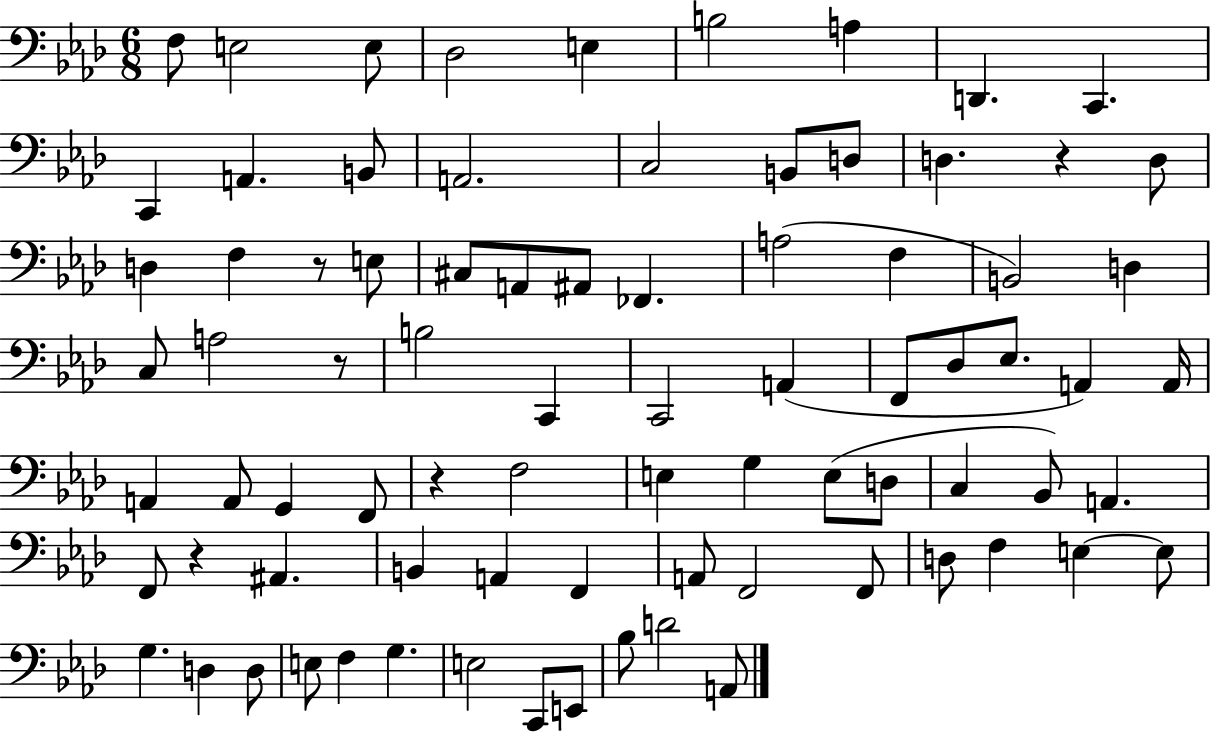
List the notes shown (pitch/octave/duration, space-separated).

F3/e E3/h E3/e Db3/h E3/q B3/h A3/q D2/q. C2/q. C2/q A2/q. B2/e A2/h. C3/h B2/e D3/e D3/q. R/q D3/e D3/q F3/q R/e E3/e C#3/e A2/e A#2/e Fb2/q. A3/h F3/q B2/h D3/q C3/e A3/h R/e B3/h C2/q C2/h A2/q F2/e Db3/e Eb3/e. A2/q A2/s A2/q A2/e G2/q F2/e R/q F3/h E3/q G3/q E3/e D3/e C3/q Bb2/e A2/q. F2/e R/q A#2/q. B2/q A2/q F2/q A2/e F2/h F2/e D3/e F3/q E3/q E3/e G3/q. D3/q D3/e E3/e F3/q G3/q. E3/h C2/e E2/e Bb3/e D4/h A2/e